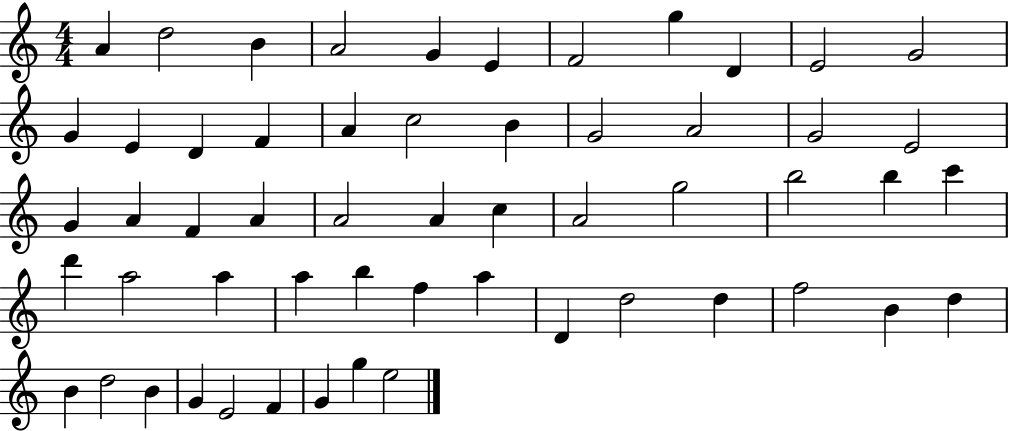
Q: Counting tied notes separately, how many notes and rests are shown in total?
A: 56